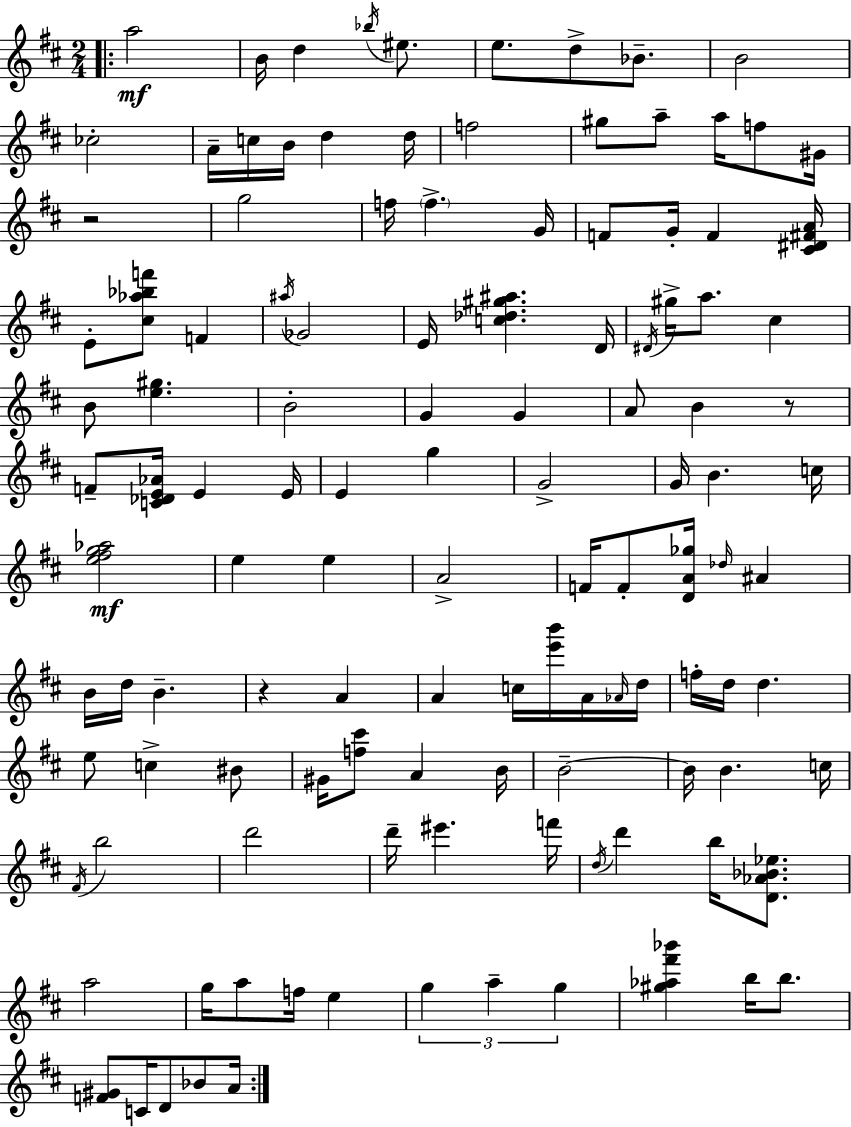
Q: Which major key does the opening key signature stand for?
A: D major